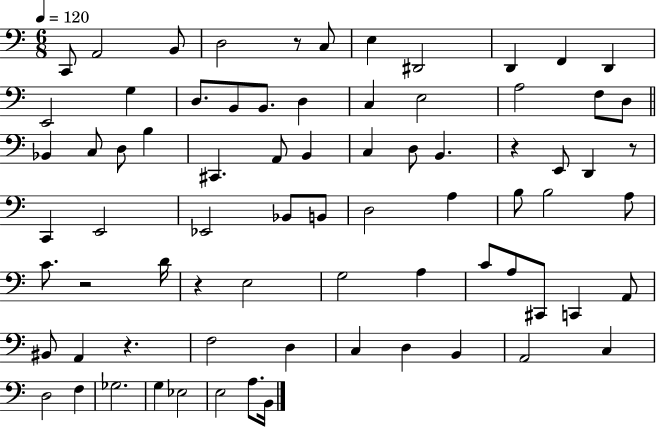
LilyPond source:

{
  \clef bass
  \numericTimeSignature
  \time 6/8
  \key c \major
  \tempo 4 = 120
  c,8 a,2 b,8 | d2 r8 c8 | e4 dis,2 | d,4 f,4 d,4 | \break e,2 g4 | d8. b,8 b,8. d4 | c4 e2 | a2 f8 d8 | \break \bar "||" \break \key c \major bes,4 c8 d8 b4 | cis,4. a,8 b,4 | c4 d8 b,4. | r4 e,8 d,4 r8 | \break c,4 e,2 | ees,2 bes,8 b,8 | d2 a4 | b8 b2 a8 | \break c'8. r2 d'16 | r4 e2 | g2 a4 | c'8 a8 cis,8 c,4 a,8 | \break bis,8 a,4 r4. | f2 d4 | c4 d4 b,4 | a,2 c4 | \break d2 f4 | ges2. | g4 ees2 | e2 a8. b,16 | \break \bar "|."
}